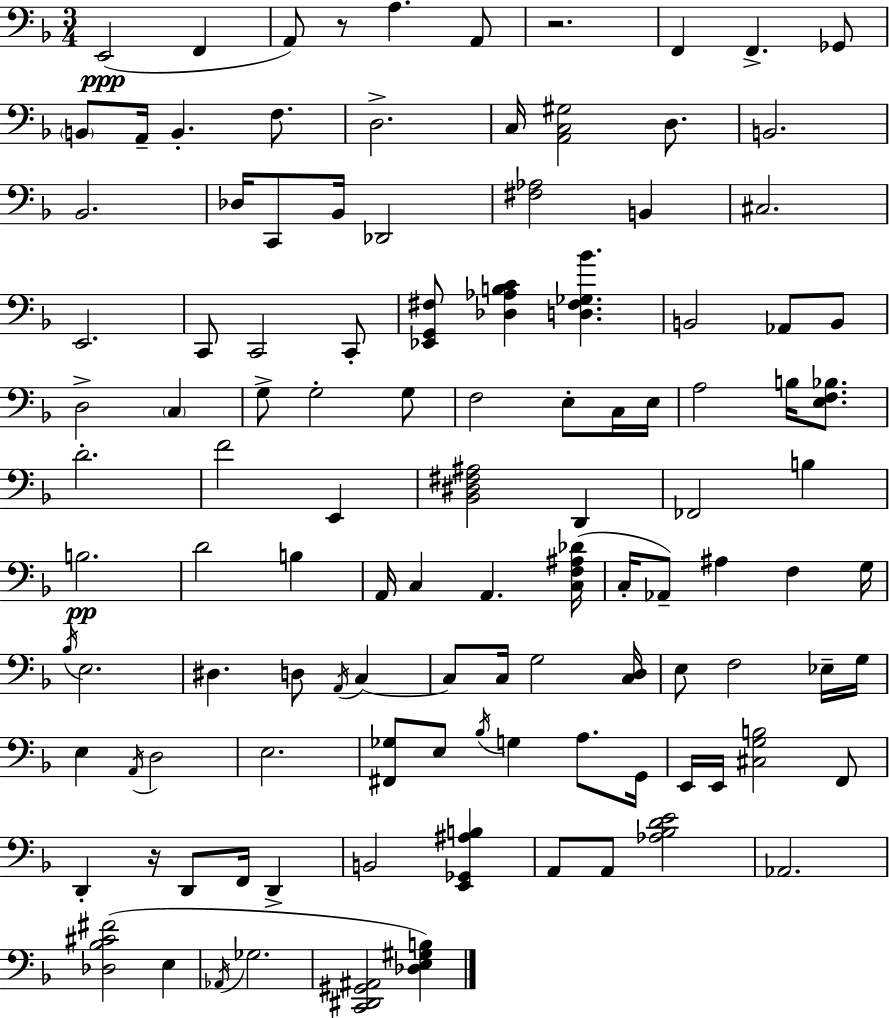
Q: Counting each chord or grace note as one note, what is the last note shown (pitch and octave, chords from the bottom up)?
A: [Db3,E3,G#3,B3]